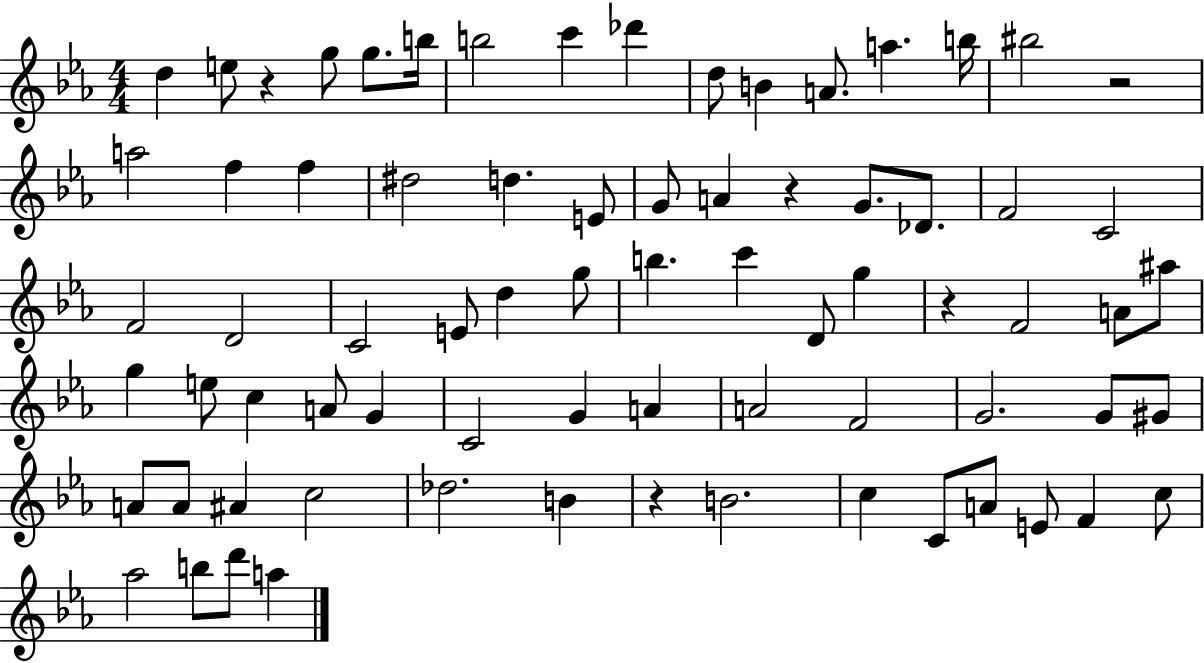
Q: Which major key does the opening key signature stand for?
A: Eb major